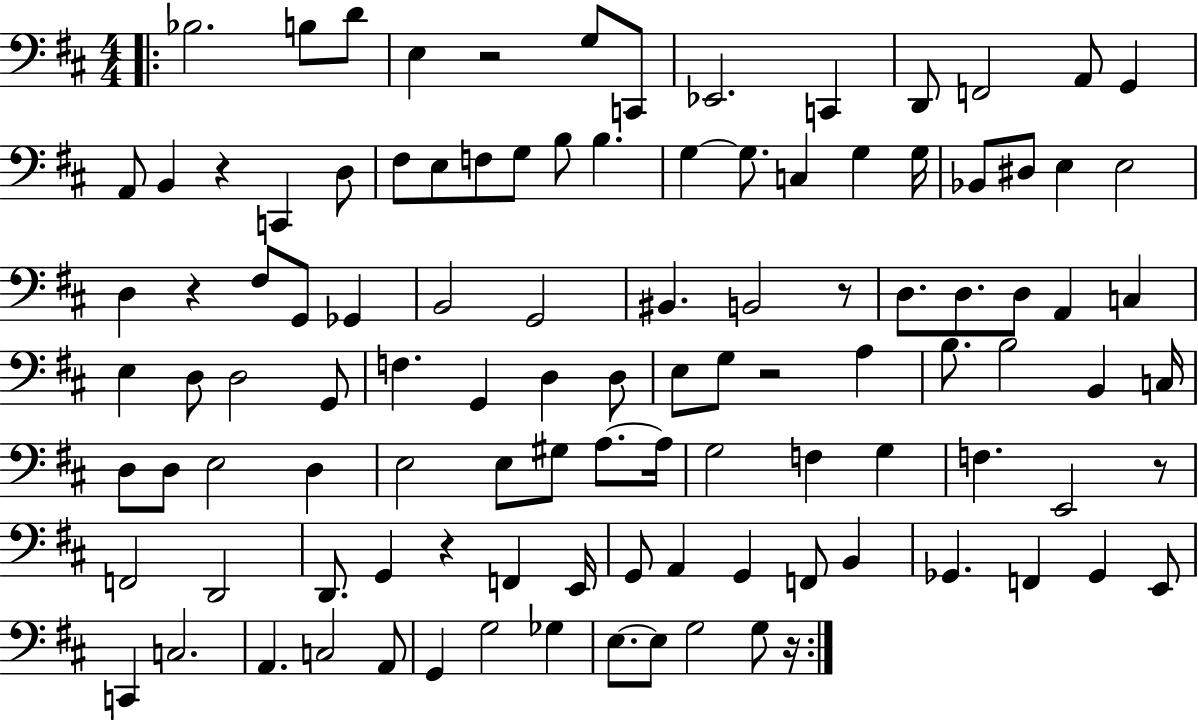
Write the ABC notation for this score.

X:1
T:
M:4/4
L:1/8
K:D clef=bass
|: _B,6 =B, D | E,2 z4 G, =C,, | _E,,6 =C,,2 | D,, =F,,4 A,, G,,2 |
A,, B,,2 z2 =C,,2 D, | F, E, =F, G, B, B,3 | G,2- G,3/2 =C,2 G,2 G,/2 | _B,, ^D, E,2 E,4 |
D,2 z2 F, G,, _G,,2 | B,,4 G,,4 | ^B,,3 =B,,4 z | D,3/2 D,3/2 D, A,,2 =C,2 |
E,2 D, D,4 G,, | =F,3 G,,2 D,2 D, | E, G, z4 A,2 | B,3/2 B,4 B,,2 =C,/2 |
D, D, E,4 D,2 | E,4 E, ^G, A,3/2- A,/2 | G,4 =F,2 G,2 | =F,3 E,,4 z |
=F,,4 D,,4 | D,,3/2 G,,2 z2 =F,,2 E,,/2 | G,, A,,2 G,,2 =F,, B,,2 | _G,,3 =F,,2 _G,,2 E,, |
=C,,2 =C,6 | A,,3 =C,4 A,, | G,,2 G,4 _G,2 | E,3/2- E, G,4 G, z/2 :|